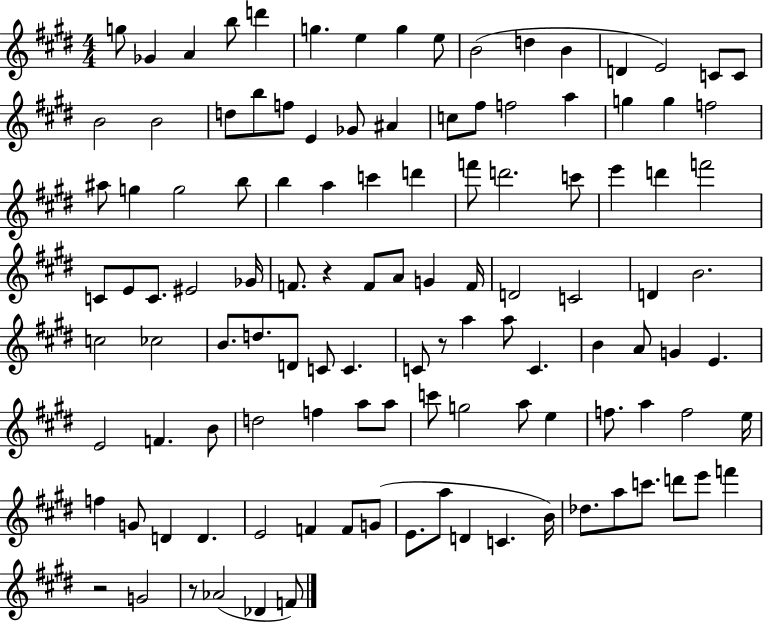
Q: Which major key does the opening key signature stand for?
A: E major